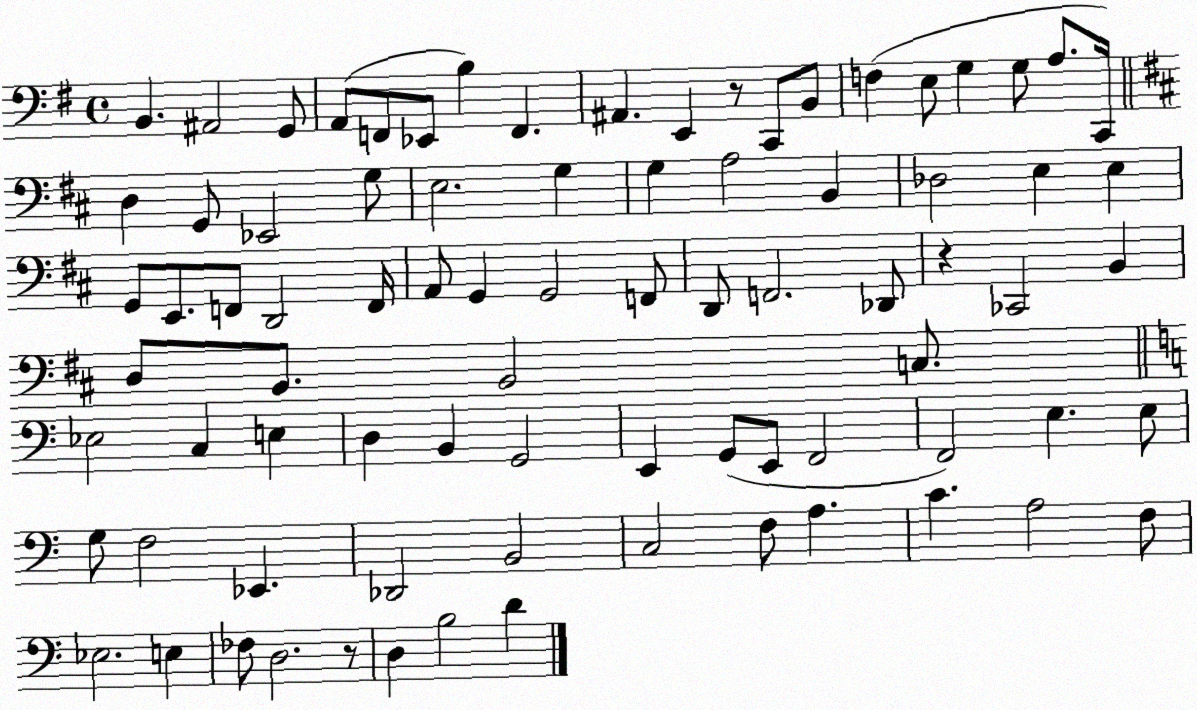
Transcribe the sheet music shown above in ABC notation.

X:1
T:
M:C
L:1/8
K:G clef=bass
B,,3 ^A,,4 G,, | (A,, =F,, _E,, B,2) =F,,3 | ^A,,3 E,,2 z C,, B,, | (=F,2 E, G,2 G, A,3/2 C,,/2) ||
K:D clef=bass
D,2 G,, _E,,4 G, | E,6 G,2 | G,2 A,4 B,,2 | _D,4 E,2 E,2 |
G,, E,,3/2 =F,, D,,4 =F,,/2 | A,, G,,2 G,,4 =F,, | D,, =F,,6 _D,, | z2 _C,,4 B,,2 |
D, B,,3/2 B,,4 =C,3/2 ||
K:C clef=bass
_E,4 C,2 =E,2 | D,2 B,,2 G,,4 | E,,2 (G,, E,, F,,4 | F,,4) E,3 E, |
G, F,4 _E,,3 | _D,,4 B,,4 | C,4 F, A,3 | C3 A,4 F, |
_E,6 =E,2 | _F, D,6 z | D,2 B,4 D2 |]